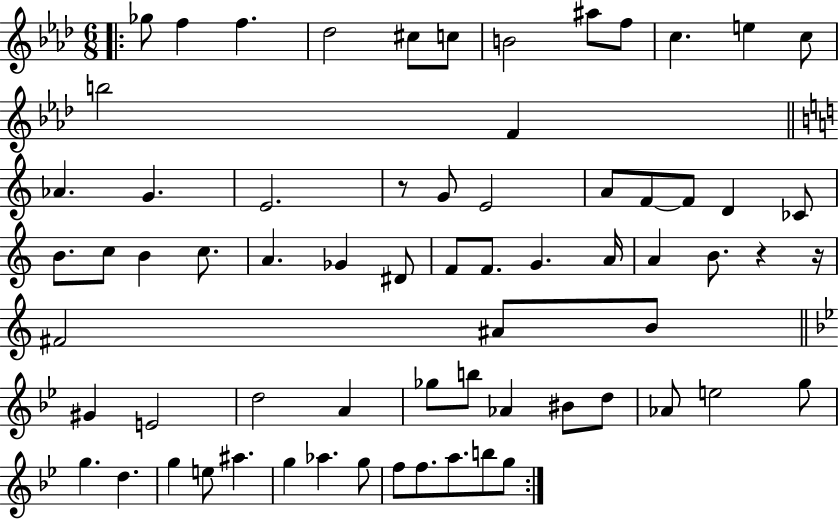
{
  \clef treble
  \numericTimeSignature
  \time 6/8
  \key aes \major
  \repeat volta 2 { \bar ".|:" ges''8 f''4 f''4. | des''2 cis''8 c''8 | b'2 ais''8 f''8 | c''4. e''4 c''8 | \break b''2 f'4 | \bar "||" \break \key c \major aes'4. g'4. | e'2. | r8 g'8 e'2 | a'8 f'8~ f'8 d'4 ces'8 | \break b'8. c''8 b'4 c''8. | a'4. ges'4 dis'8 | f'8 f'8. g'4. a'16 | a'4 b'8. r4 r16 | \break fis'2 ais'8 b'8 | \bar "||" \break \key bes \major gis'4 e'2 | d''2 a'4 | ges''8 b''8 aes'4 bis'8 d''8 | aes'8 e''2 g''8 | \break g''4. d''4. | g''4 e''8 ais''4. | g''4 aes''4. g''8 | f''8 f''8. a''8. b''8 g''8 | \break }
}